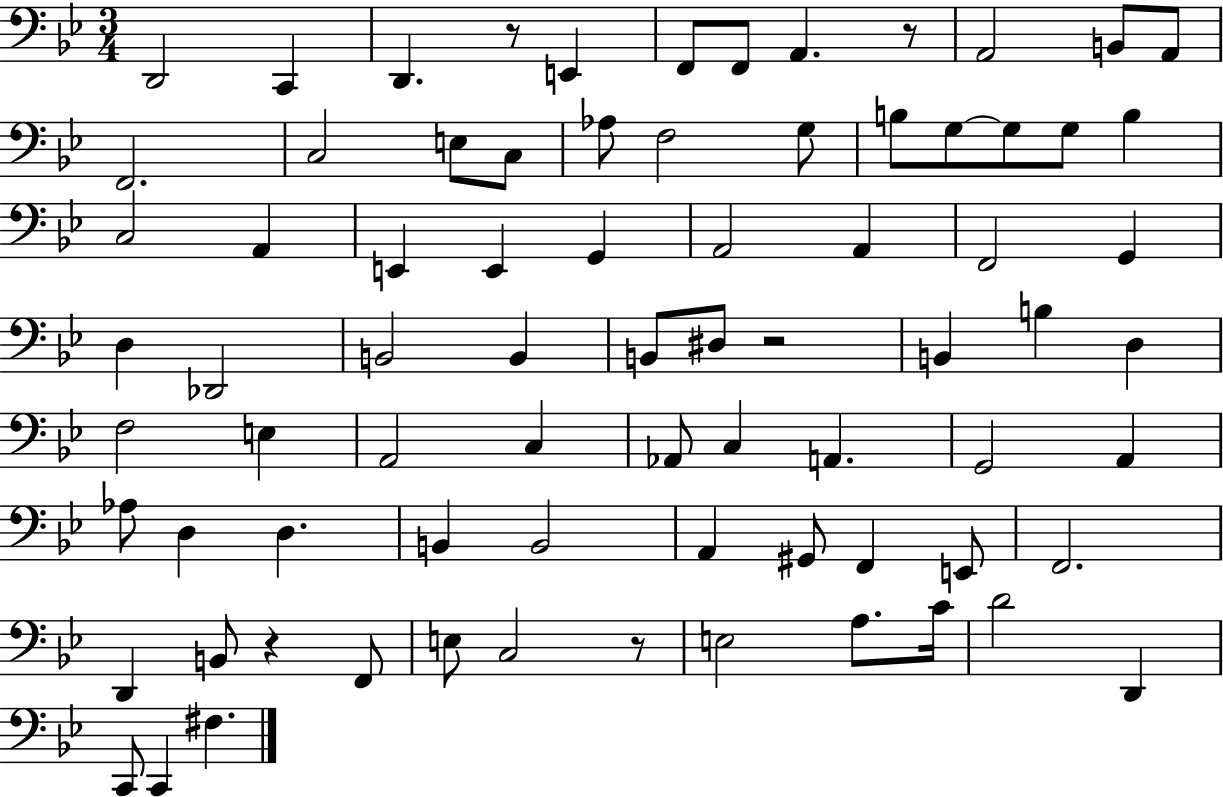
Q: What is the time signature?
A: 3/4